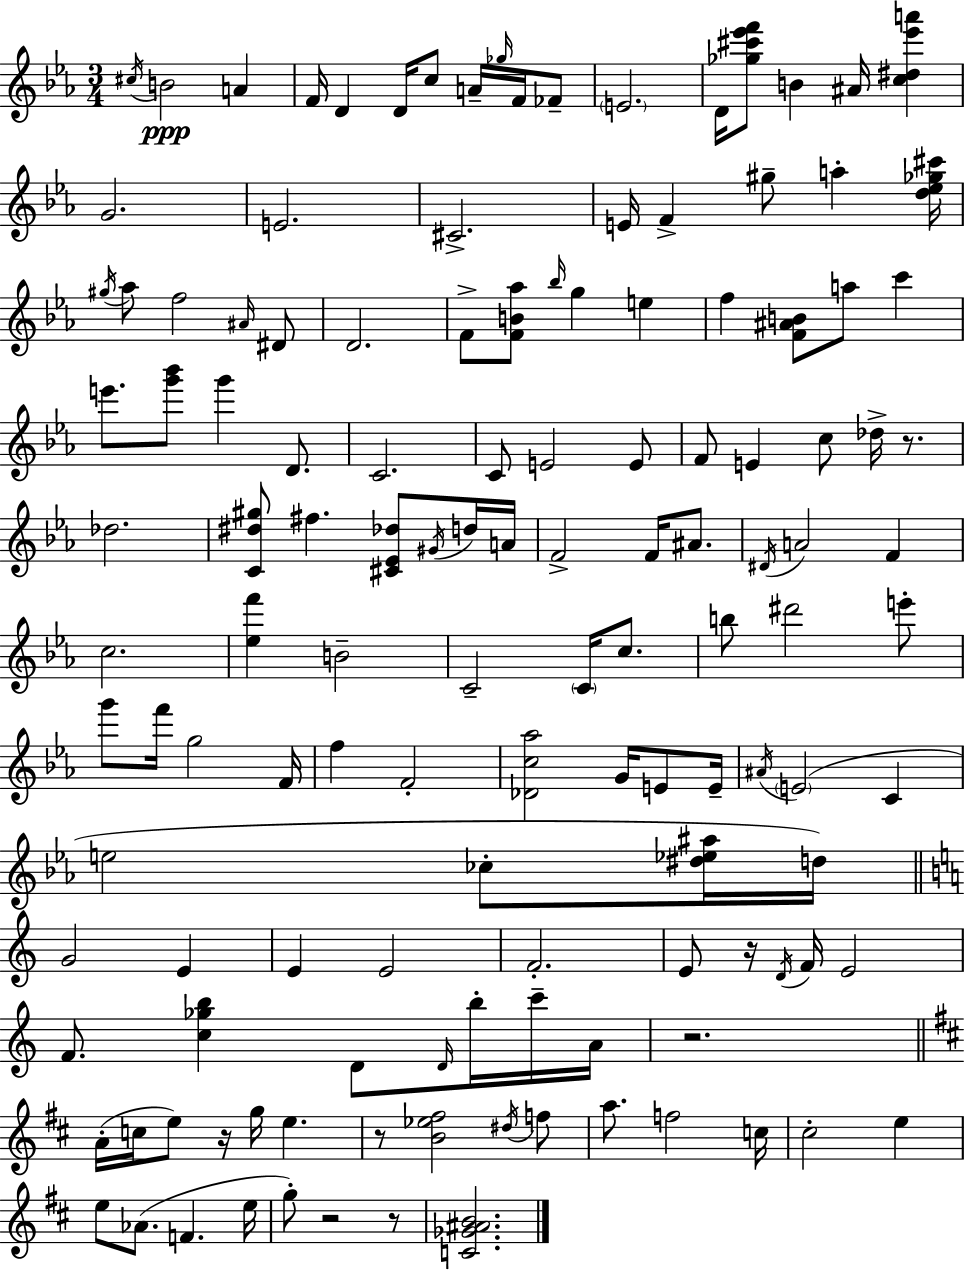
{C#5/s} B4/h A4/q F4/s D4/q D4/s C5/e A4/s {Gb5/s} F4/s Fb4/e E4/h. D4/s [Gb5,C#6,Eb6,F6]/e B4/q A#4/s [C5,D#5,Eb6,A6]/q G4/h. E4/h. C#4/h. E4/s F4/q G#5/e A5/q [D5,Eb5,Gb5,C#6]/s {G#5/s} Ab5/e F5/h {A#4/s} D#4/e D4/h. F4/e [F4,B4,Ab5]/e {Bb5/s} G5/q E5/q F5/q [F4,A#4,B4]/e A5/e C6/q E6/e. [G6,Bb6]/e G6/q D4/e. C4/h. C4/e E4/h E4/e F4/e E4/q C5/e Db5/s R/e. Db5/h. [C4,D#5,G#5]/e F#5/q. [C#4,Eb4,Db5]/e {G#4/s} D5/s A4/s F4/h F4/s A#4/e. {D#4/s} A4/h F4/q C5/h. [Eb5,F6]/q B4/h C4/h C4/s C5/e. B5/e D#6/h E6/e G6/e F6/s G5/h F4/s F5/q F4/h [Db4,C5,Ab5]/h G4/s E4/e E4/s {A#4/s} E4/h C4/q E5/h Cb5/e [D#5,Eb5,A#5]/s D5/s G4/h E4/q E4/q E4/h F4/h. E4/e R/s {D4/s} F4/s E4/h F4/e. [C5,Gb5,B5]/q D4/e {D4/s} B5/s C6/s A4/s R/h. A4/s C5/s E5/e R/s G5/s E5/q. R/e [B4,Eb5,F#5]/h {D#5/s} F5/e A5/e. F5/h C5/s C#5/h E5/q E5/e Ab4/e. F4/q. E5/s G5/e R/h R/e [C4,Gb4,A#4,B4]/h.